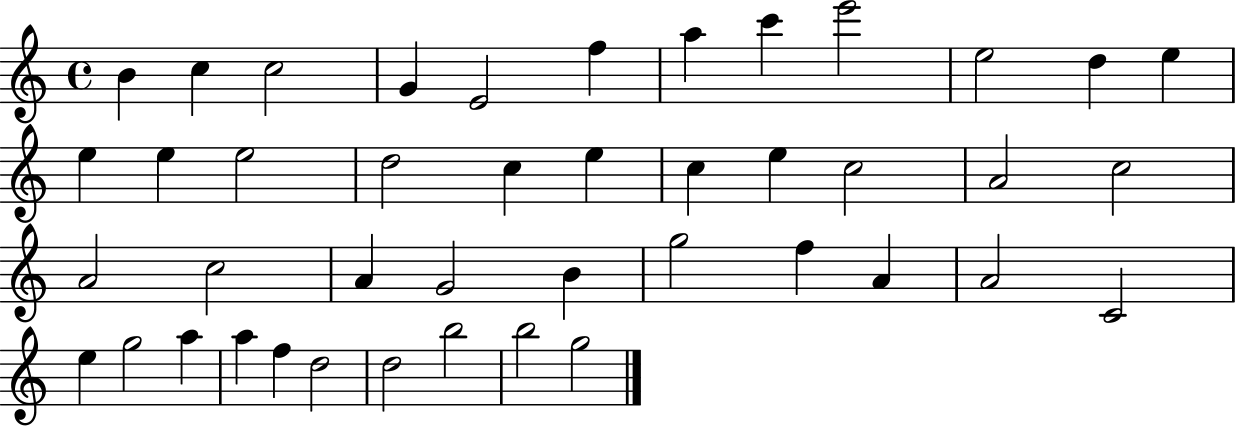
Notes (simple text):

B4/q C5/q C5/h G4/q E4/h F5/q A5/q C6/q E6/h E5/h D5/q E5/q E5/q E5/q E5/h D5/h C5/q E5/q C5/q E5/q C5/h A4/h C5/h A4/h C5/h A4/q G4/h B4/q G5/h F5/q A4/q A4/h C4/h E5/q G5/h A5/q A5/q F5/q D5/h D5/h B5/h B5/h G5/h